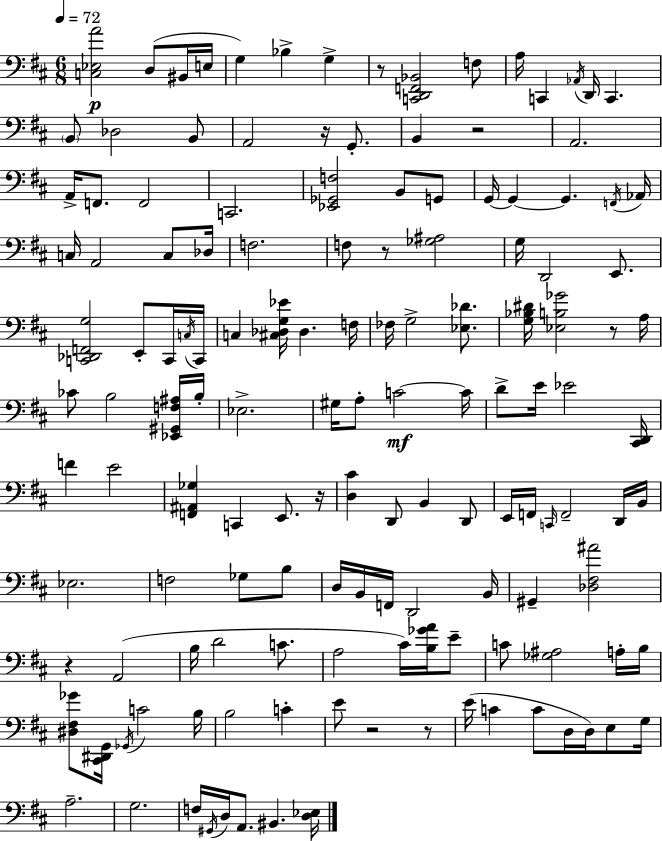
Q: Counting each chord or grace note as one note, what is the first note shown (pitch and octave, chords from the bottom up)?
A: [C3,Eb3,A4]